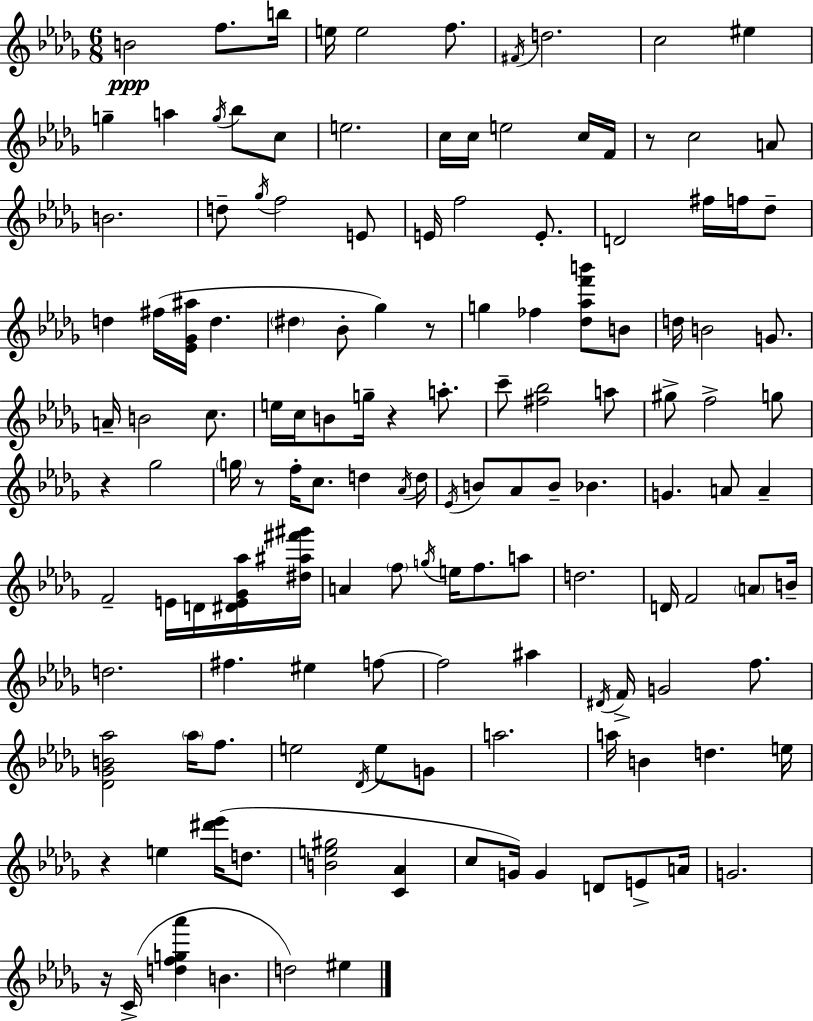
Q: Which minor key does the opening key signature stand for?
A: Bb minor